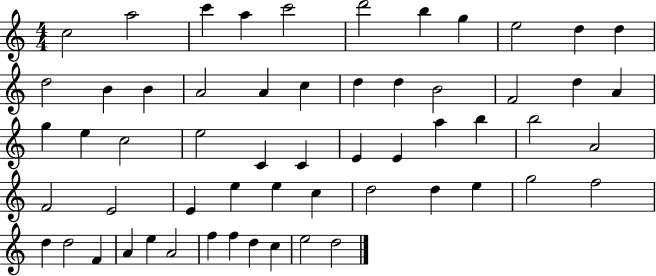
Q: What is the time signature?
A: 4/4